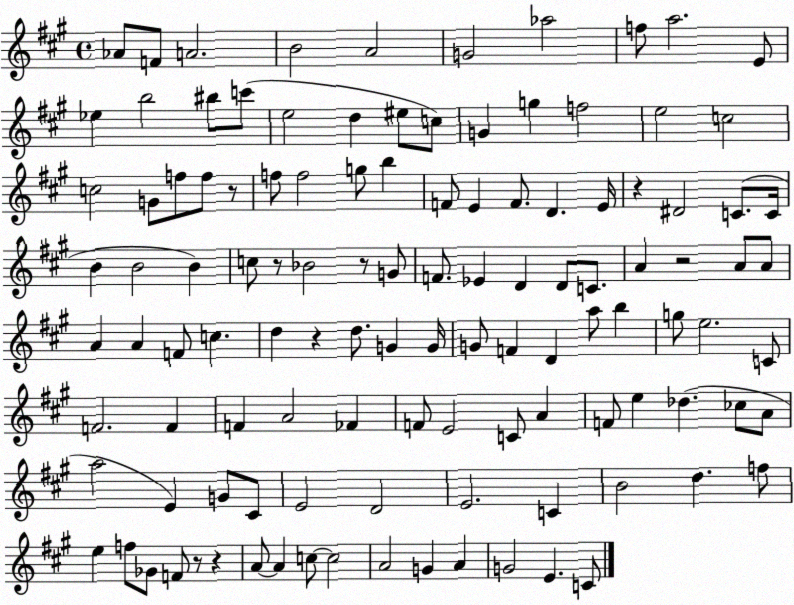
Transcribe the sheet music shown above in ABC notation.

X:1
T:
M:C
L:1/8
K:A
_A =F =A6 | B4 A4 | =G4 _a4 | =f a6 E |
_e2 b4 ^b (=c' | e4 d2 ^e =c) | =G2 =g2 =f4 | e4 =c4 |
=c4 =G =f =f z | =f =f4 =g b2 | =F E2 =F3/2 D3 E/2 | z2 ^D4 (=C3/2 =C/2 |
B2 B4 B2) | =c z _B4 z =G | =F3/2 _E2 D2 D =C3/2 | A2 z4 A A |
A2 A2 =F =c3 | d2 z2 d3/2 =G2 =G/2 | =G =F2 D2 a b2 | =g e6 =C |
=F6 =F2 | =F2 A4 _F2 | =F E4 =C A2 | =F e2 (_d3 _c A |
a4 E2) =G C | E4 D4 | E6 =C2 | B4 d3 =f |
e2 =f _G =F z z2 | A- A2 =c- =c4 | A4 =G2 A2 | =G4 E3 =C |]